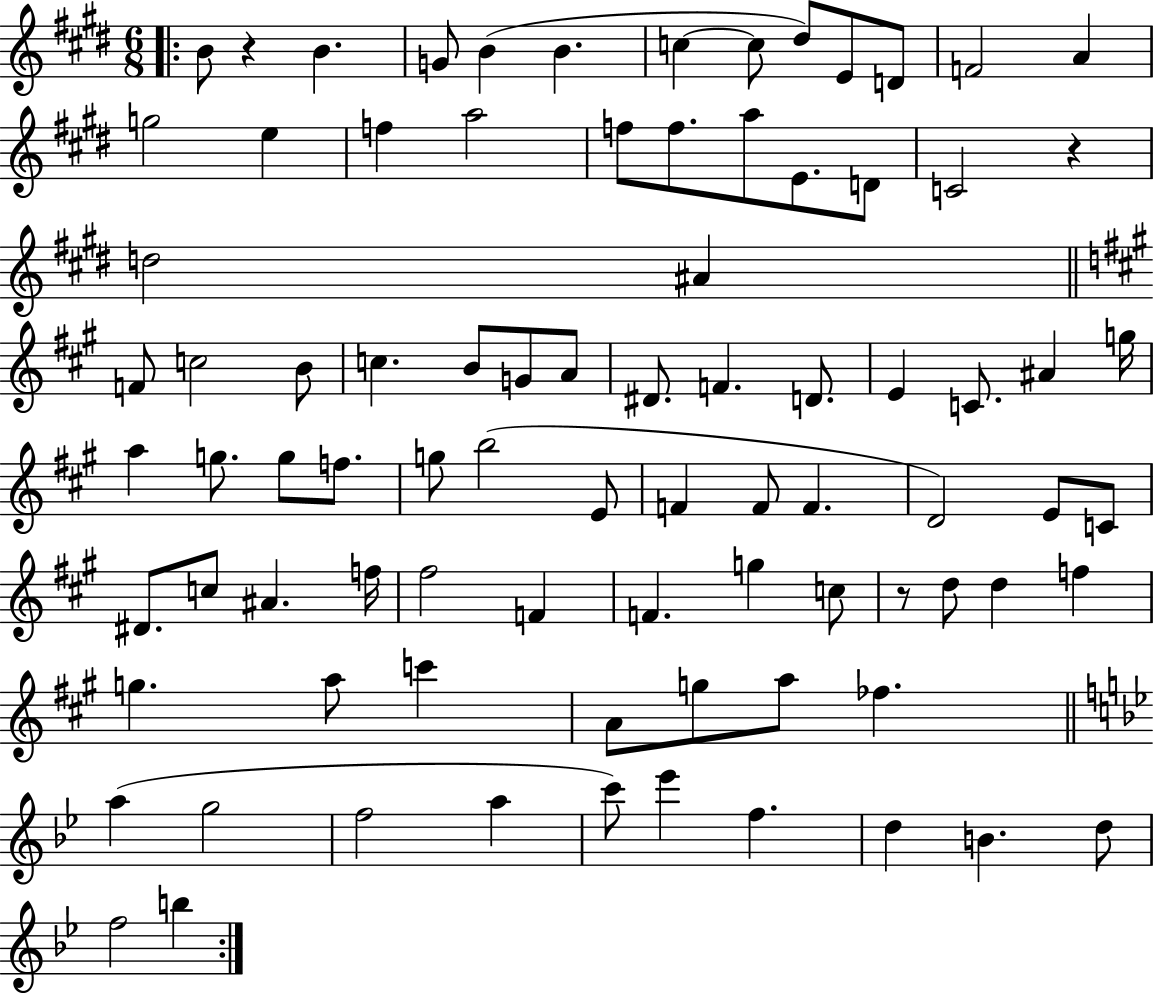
B4/e R/q B4/q. G4/e B4/q B4/q. C5/q C5/e D#5/e E4/e D4/e F4/h A4/q G5/h E5/q F5/q A5/h F5/e F5/e. A5/e E4/e. D4/e C4/h R/q D5/h A#4/q F4/e C5/h B4/e C5/q. B4/e G4/e A4/e D#4/e. F4/q. D4/e. E4/q C4/e. A#4/q G5/s A5/q G5/e. G5/e F5/e. G5/e B5/h E4/e F4/q F4/e F4/q. D4/h E4/e C4/e D#4/e. C5/e A#4/q. F5/s F#5/h F4/q F4/q. G5/q C5/e R/e D5/e D5/q F5/q G5/q. A5/e C6/q A4/e G5/e A5/e Fb5/q. A5/q G5/h F5/h A5/q C6/e Eb6/q F5/q. D5/q B4/q. D5/e F5/h B5/q